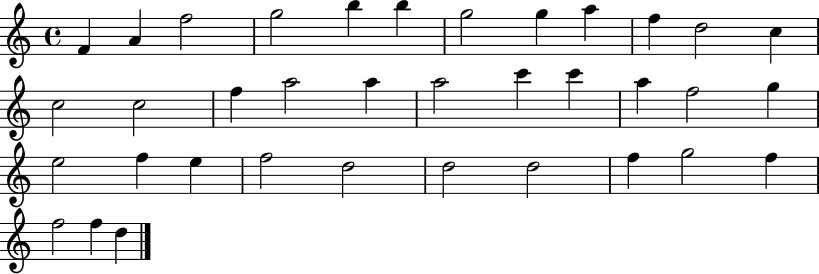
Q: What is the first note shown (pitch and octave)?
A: F4